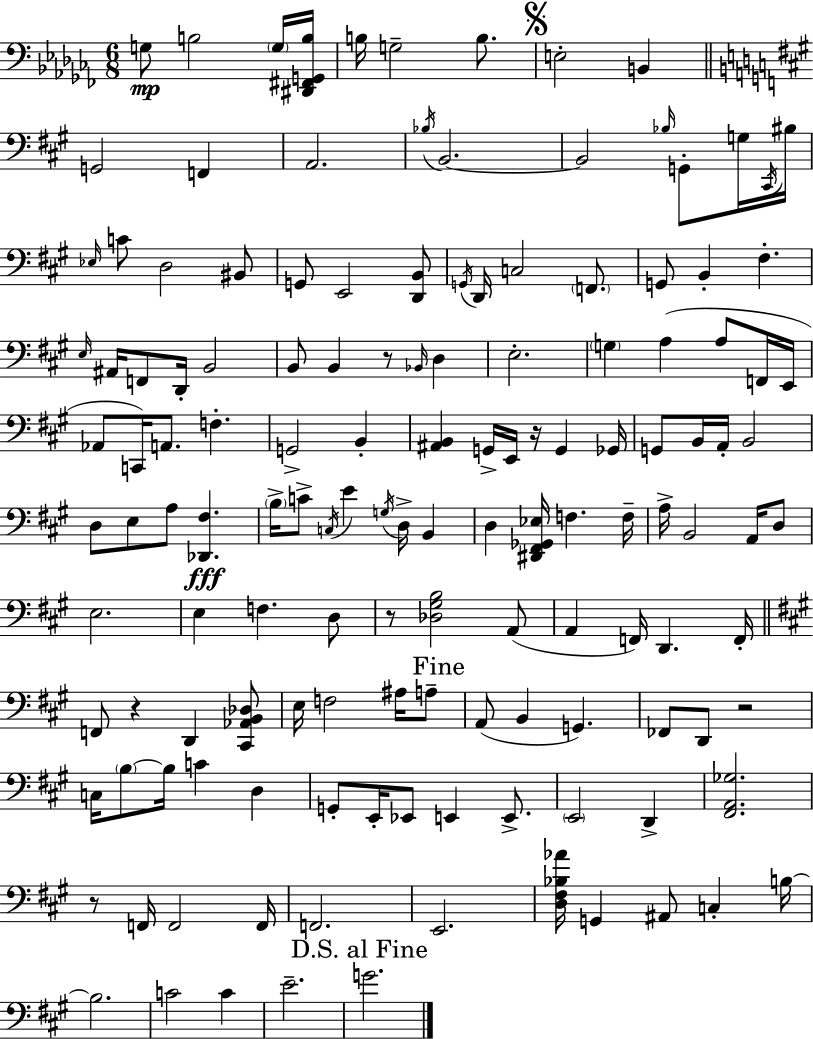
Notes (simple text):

G3/e B3/h G3/s [D#2,F#2,G2,B3]/s B3/s G3/h B3/e. E3/h B2/q G2/h F2/q A2/h. {Bb3/s} B2/h. B2/h {Bb3/s} G2/e G3/s {C#2/s} B#3/s {Eb3/s} C4/e D3/h B#2/e G2/e E2/h [D2,B2]/e {G2/s} D2/s C3/h F2/e. G2/e B2/q F#3/q. {E3/s} A#2/s F2/e D2/s B2/h B2/e B2/q R/e {Bb2/s} D3/q E3/h. G3/q A3/q A3/e F2/s E2/s Ab2/e C2/s A2/e. F3/q. G2/h B2/q [A#2,B2]/q G2/s E2/s R/s G2/q Gb2/s G2/e B2/s A2/s B2/h D3/e E3/e A3/e [Db2,F#3]/q. B3/s C4/e {C3/s} E4/q {G3/s} D3/s B2/q D3/q [D#2,F#2,Gb2,Eb3]/s F3/q. F3/s A3/s B2/h A2/s D3/e E3/h. E3/q F3/q. D3/e R/e [Db3,G#3,B3]/h A2/e A2/q F2/s D2/q. F2/s F2/e R/q D2/q [C#2,Ab2,B2,Db3]/e E3/s F3/h A#3/s A3/e A2/e B2/q G2/q. Fb2/e D2/e R/h C3/s B3/e B3/s C4/q D3/q G2/e E2/s Eb2/e E2/q E2/e. E2/h D2/q [F#2,A2,Gb3]/h. R/e F2/s F2/h F2/s F2/h. E2/h. [D3,F#3,Bb3,Ab4]/s G2/q A#2/e C3/q B3/s B3/h. C4/h C4/q E4/h. G4/h.